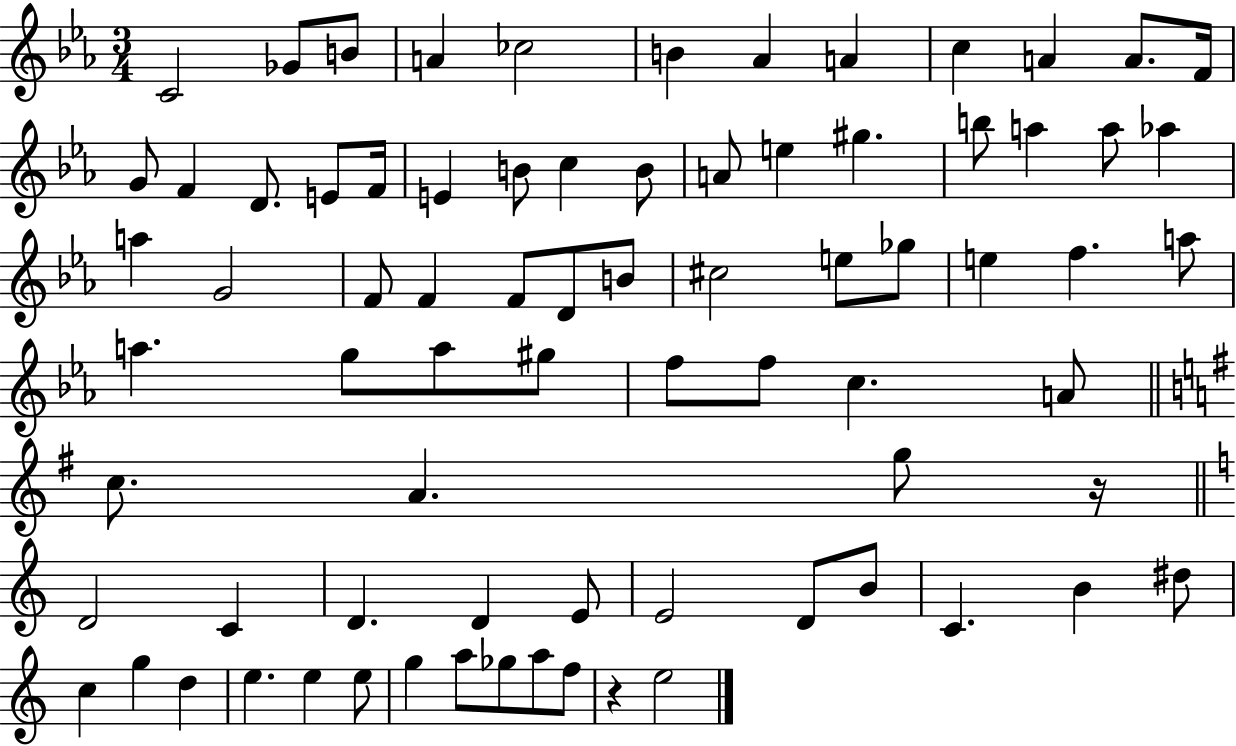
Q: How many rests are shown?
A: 2